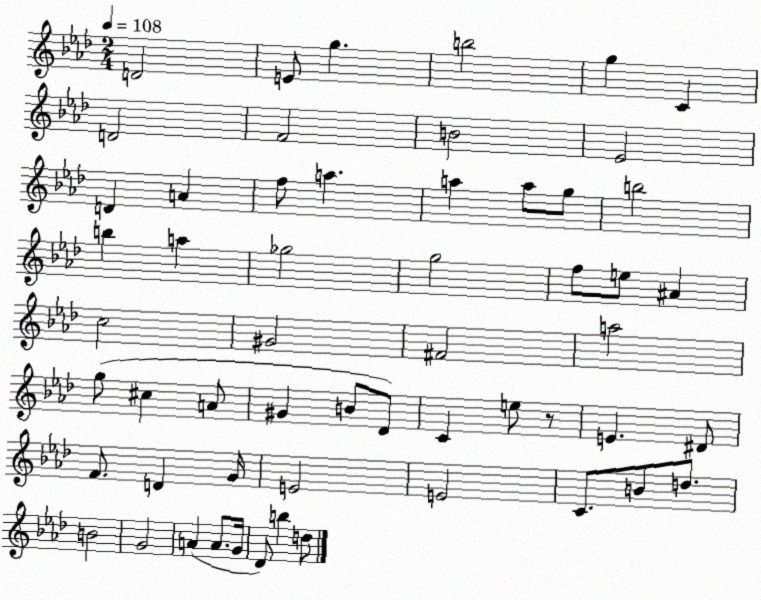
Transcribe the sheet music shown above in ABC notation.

X:1
T:
M:2/4
L:1/8
Q:1/4=108
K:Ab
=D4 | =E g3 | =b4 | g2 C2 |
=D4 | F4 | =B4 | E4 |
=D2 =A2 | f =a3 | =a2 =a g | =b4 |
=b2 =a2 | _g4 | g4 | f =e ^A2 |
c4 | ^G4 | ^F4 | =a4 |
(g ^c2 =A | ^G2 =B D) | C2 =e z | =E3 ^D |
F3/2 =D2 G/2 | =E4 | =E4 | C3/2 =B =d3/2 |
=B4 | G4 | (=A2 =A3/2 G/2 | D) =b2 =d |]